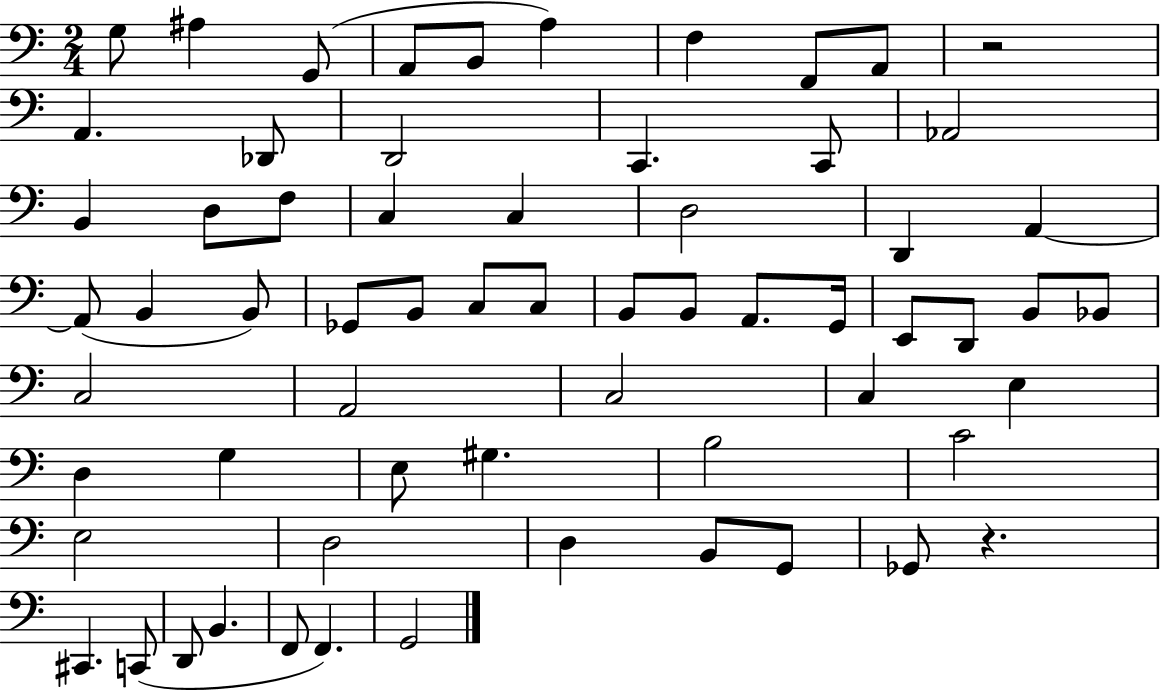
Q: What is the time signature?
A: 2/4